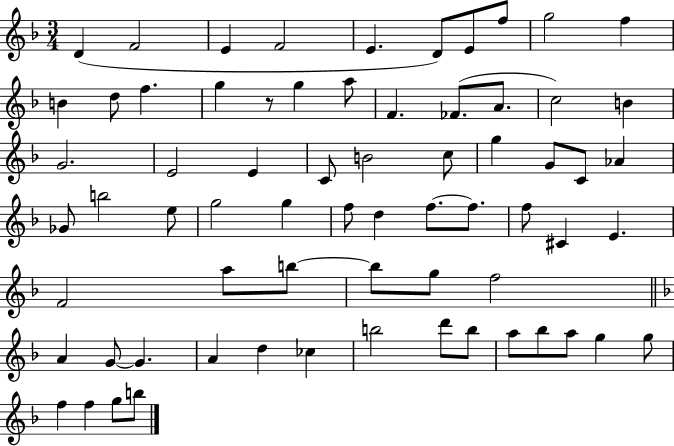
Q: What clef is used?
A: treble